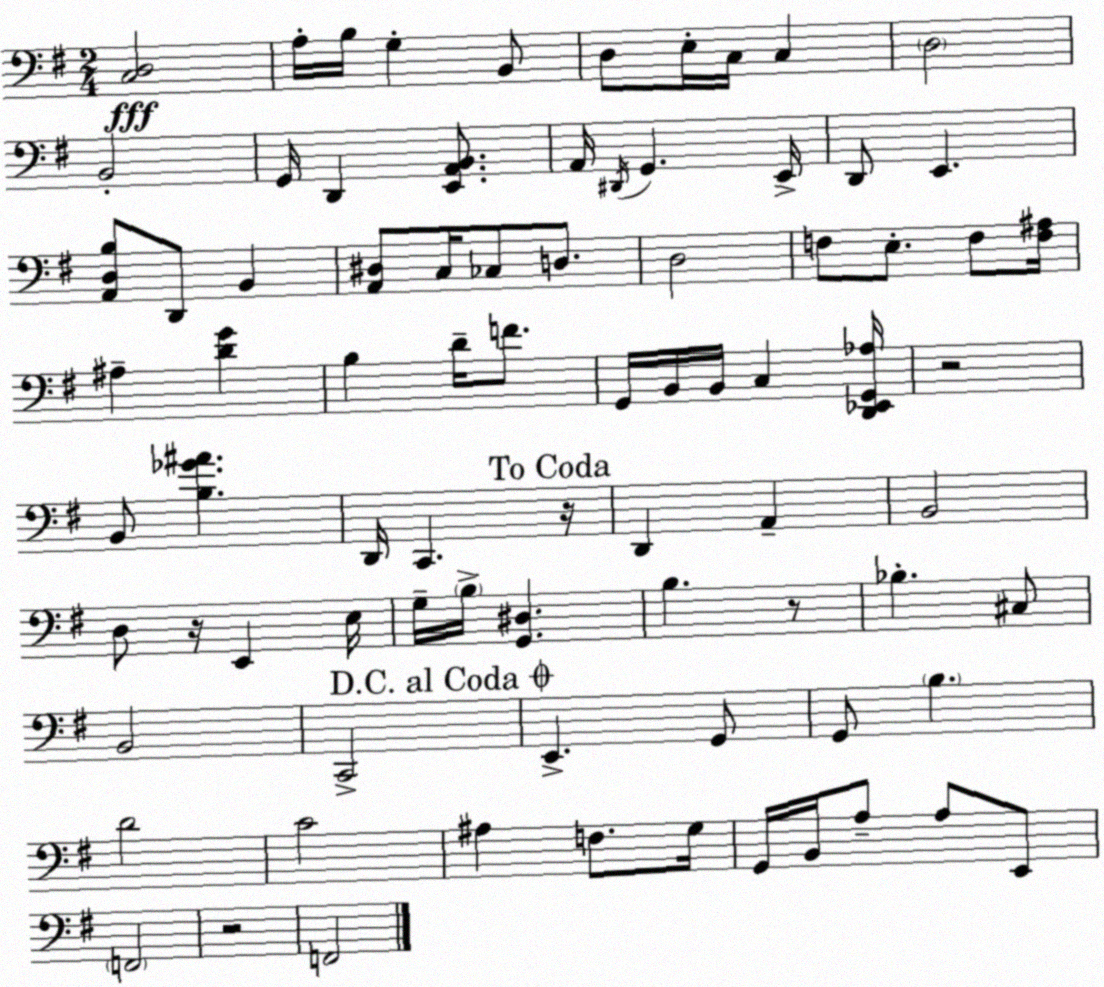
X:1
T:
M:2/4
L:1/8
K:Em clef=bass
!fff![C,D,]4 | .A,/2 B,/2 .G,2 B,, | D, .E,/2 C,/2 C,2 | D,4 |
.B,,4 | G,,/2 D,,2 [E,,A,,B,,]3/2 | A,,/2 {/^D,,/2} G,,3 !accent!E,,/2 | D,, E,,3 |
[A,,D,B,] D,, B,,2 | [A,,^D,] C,/2 _C, =D,3/2 | D,4 | =F, .E,3/2 =F, [=F,^A,]/2 |
!tenuto!^A,2 [DG]2 | B,2 !tenuto!D/2 =F3/2 | G,,/2 B,,/2 B,,/2 C,2 [D,,_E,,G,,_A,]/2 | z4 |
B,, [B,_G^A]3 | D,,/2 C,,3 z/2 "^To Coda"| D,,2 !tenuto!A,,2 | B,,4 |
D, z/2 E,,2 E,/2 | !tenuto!G,/2 !accent!B,/2 [G,,^D,]3 | B,3 z | ._B,3 ^C, |
B,,4 | !accent!C,,4 "^D.C. al Coda"| !coda!!accent!E,,3 G,, | G,, B,3 |
D4 | C4 | ^A,2 =F,3/2 G,/2 | G,,/2 B,,/2 !tenuto!A, A, E,, |
=F,,4 | z4 | =F,,4 |]